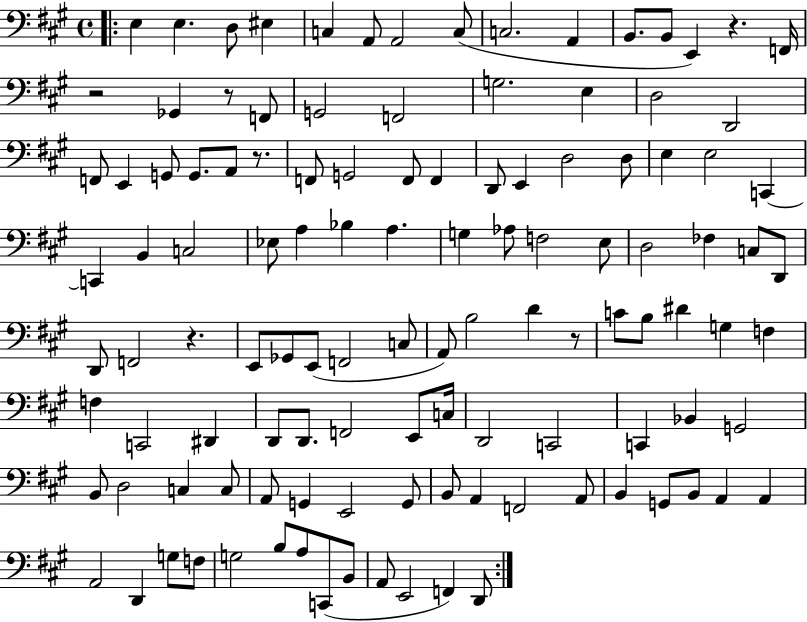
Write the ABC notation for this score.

X:1
T:
M:C
L:1/8
K:A clef=bass
|: E,2 E,3 D, ^E,2 | =C,2 A,, A,,4 (=C, | =C,6 A,,2 | B,,3/2 B,, E,,2) z3 =F,,/2 |
z4 _G,,2 z =F,, | =G,,4 =F,,4 | =G,6 E,2 | D,4 D,,4 |
=F,, E,,2 =G,, =G,,3/2 A,, z3/2 | =F,, =G,,4 =F,, =F,,2 | D,, E,,2 D,4 D, | E,2 E,4 =C,,2- |
=C,,2 B,,2 =C,4 | _E, A,2 _B,2 A,3 | =G,2 _A, =F,4 E, | D,4 _F,2 =C, D,, |
D,, =F,,4 z3 | E,, _G,, (E,, =F,,4 =C, | A,,) B,4 D2 z | =C B, ^D2 =G,2 =F,2 |
=F,2 =C,,4 ^D,,2 | D,, D,,3/2 =F,,4 E,, =C,/2 | D,,4 =C,,4 | =C,,2 _B,,2 =G,,4 |
B,, D,4 =C,2 =C, | A,, =G,,2 E,,4 =G,, | B,, A,,2 =F,,4 A,, | B,,2 =G,, B,, A,,2 A,,2 |
A,,4 D,,2 =G, =F, | =G,4 B, A, (=C,, B,, | A,, E,,4 =F,,2) D,, :|